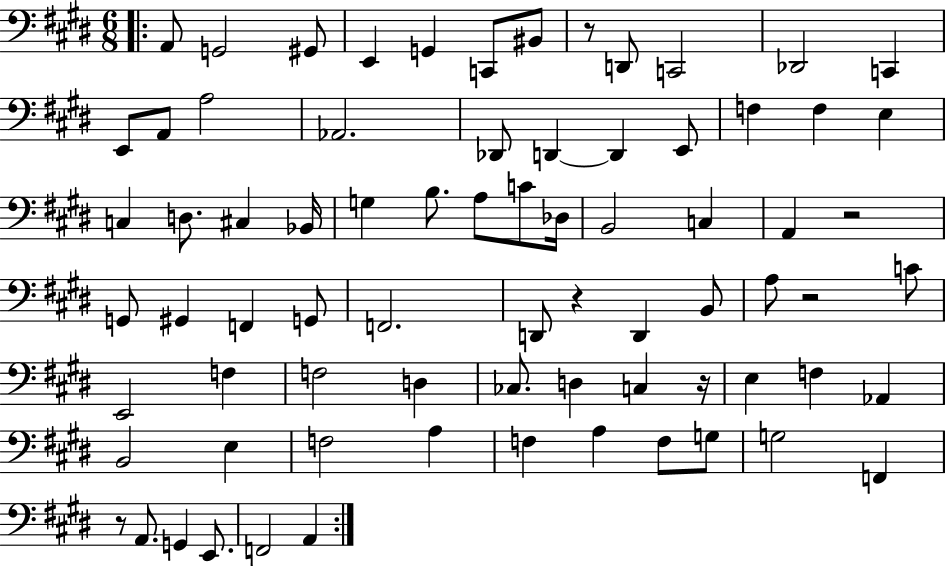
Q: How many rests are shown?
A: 6